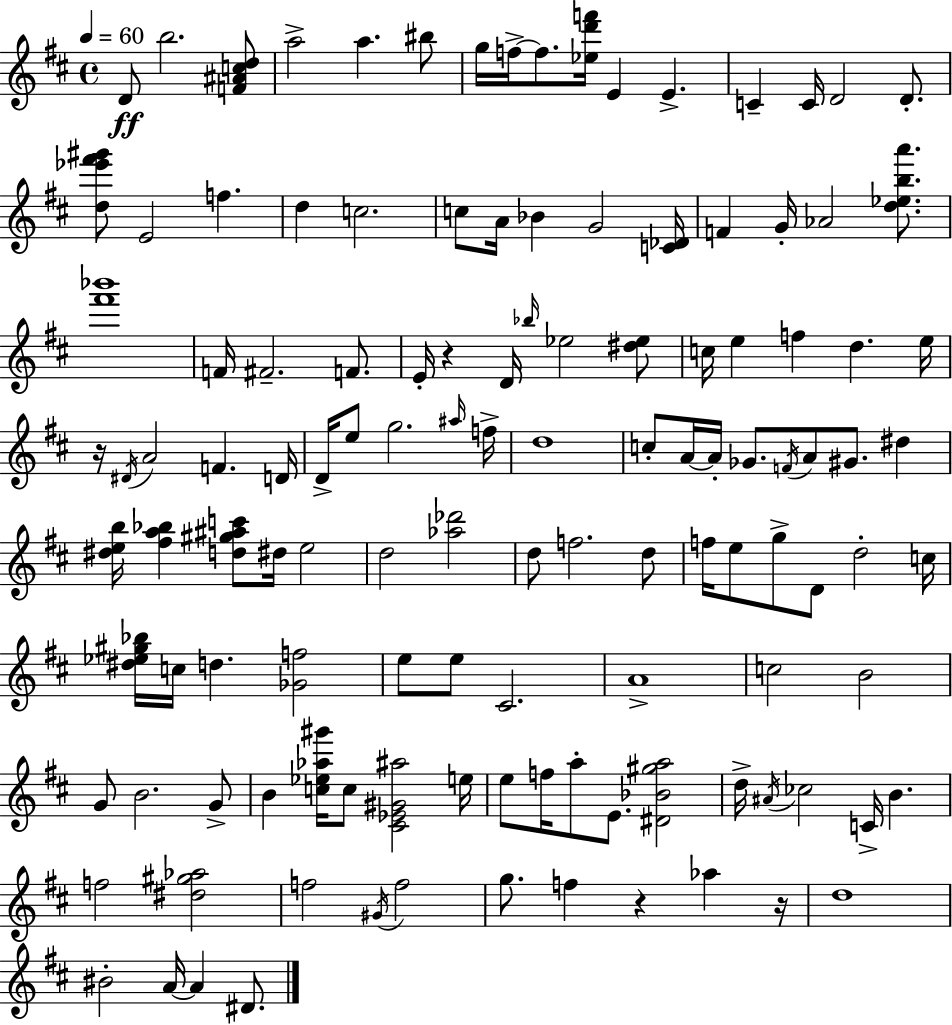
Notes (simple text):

D4/e B5/h. [F4,A#4,C5,D5]/e A5/h A5/q. B#5/e G5/s F5/s F5/e. [Eb5,D6,F6]/s E4/q E4/q. C4/q C4/s D4/h D4/e. [D5,Eb6,F#6,G#6]/e E4/h F5/q. D5/q C5/h. C5/e A4/s Bb4/q G4/h [C4,Db4]/s F4/q G4/s Ab4/h [D5,Eb5,B5,A6]/e. [F#6,Bb6]/w F4/s F#4/h. F4/e. E4/s R/q D4/s {Bb5/s} Eb5/h [D#5,Eb5]/e C5/s E5/q F5/q D5/q. E5/s R/s {D#4/s} A4/h F4/q. D4/s D4/s E5/e G5/h. {A#5/s} F5/s D5/w C5/e A4/s A4/s Gb4/e. {F4/s} A4/e G#4/e. D#5/q [D#5,E5,B5]/s [F#5,A5,Bb5]/q [D5,G#5,A#5,C6]/e D#5/s E5/h D5/h [Ab5,Db6]/h D5/e F5/h. D5/e F5/s E5/e G5/e D4/e D5/h C5/s [D#5,Eb5,G#5,Bb5]/s C5/s D5/q. [Gb4,F5]/h E5/e E5/e C#4/h. A4/w C5/h B4/h G4/e B4/h. G4/e B4/q [C5,Eb5,Ab5,G#6]/s C5/e [C#4,Eb4,G#4,A#5]/h E5/s E5/e F5/s A5/e E4/e. [D#4,Bb4,G#5,A5]/h D5/s {A#4/s} Cb5/h C4/s B4/q. F5/h [D#5,G#5,Ab5]/h F5/h {G#4/s} F5/h G5/e. F5/q R/q Ab5/q R/s D5/w B#4/h A4/s A4/q D#4/e.